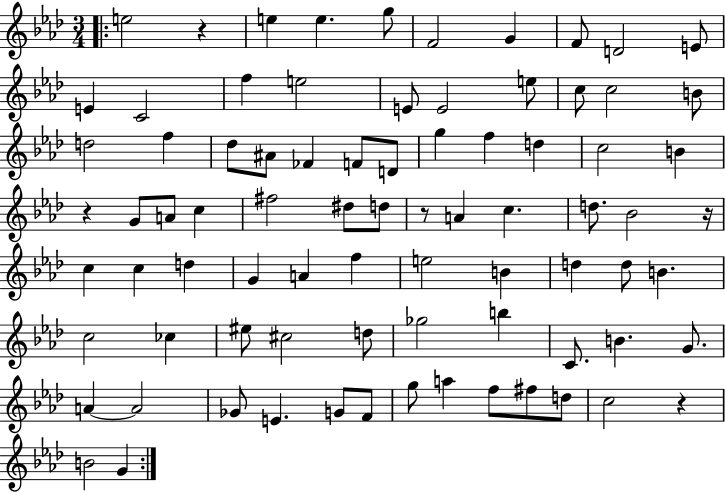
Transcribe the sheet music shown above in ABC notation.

X:1
T:
M:3/4
L:1/8
K:Ab
|: =e4 z2 | =e2 =e3 g | F4 G2 | F =D4 =E |
=E2 C4 | f2 =e4 | =E =E4 =e | c c4 =B |
=d4 f2 | d ^A _F2 =F =D | g2 f2 =d2 | c4 =B2 |
z2 G =A c2 | ^f4 ^d =d | z =A2 c3 | =d3/2 B4 z/2 |
c2 c2 =d2 | G2 =A2 f2 | =e4 =B2 | =d2 =d =B3 |
c4 _c2 | ^e ^c4 =d | _g4 =b2 | C3/2 =B3 G3/2 |
=A2- =A4 | _G =E3 =G F | g =a2 f ^f =d | c4 z2 |
=B4 G2 :|